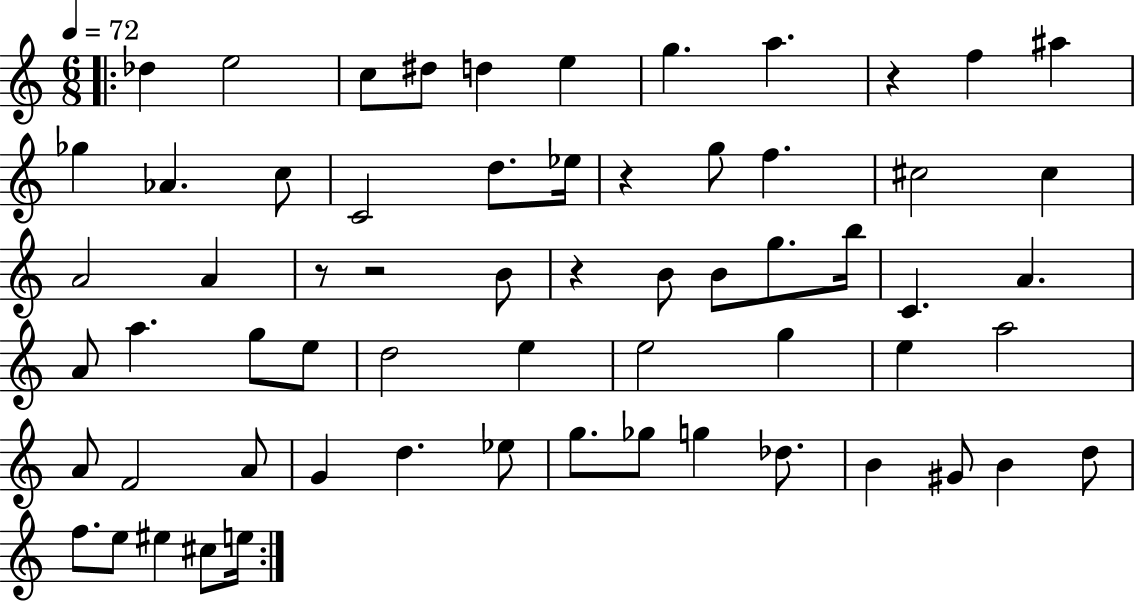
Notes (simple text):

Db5/q E5/h C5/e D#5/e D5/q E5/q G5/q. A5/q. R/q F5/q A#5/q Gb5/q Ab4/q. C5/e C4/h D5/e. Eb5/s R/q G5/e F5/q. C#5/h C#5/q A4/h A4/q R/e R/h B4/e R/q B4/e B4/e G5/e. B5/s C4/q. A4/q. A4/e A5/q. G5/e E5/e D5/h E5/q E5/h G5/q E5/q A5/h A4/e F4/h A4/e G4/q D5/q. Eb5/e G5/e. Gb5/e G5/q Db5/e. B4/q G#4/e B4/q D5/e F5/e. E5/e E#5/q C#5/e E5/s